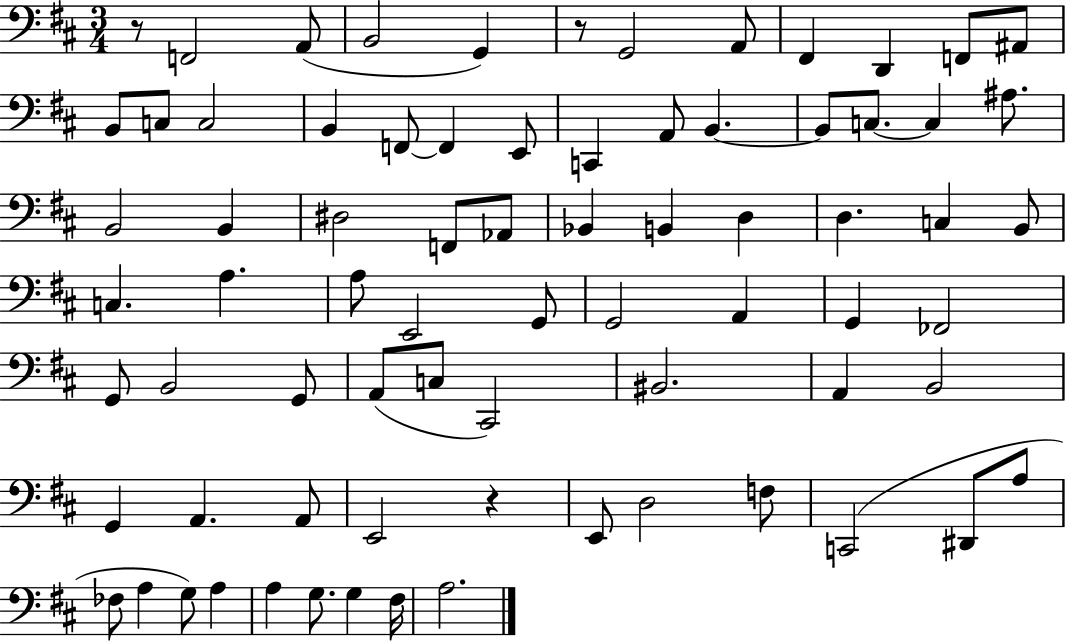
R/e F2/h A2/e B2/h G2/q R/e G2/h A2/e F#2/q D2/q F2/e A#2/e B2/e C3/e C3/h B2/q F2/e F2/q E2/e C2/q A2/e B2/q. B2/e C3/e. C3/q A#3/e. B2/h B2/q D#3/h F2/e Ab2/e Bb2/q B2/q D3/q D3/q. C3/q B2/e C3/q. A3/q. A3/e E2/h G2/e G2/h A2/q G2/q Fb2/h G2/e B2/h G2/e A2/e C3/e C#2/h B#2/h. A2/q B2/h G2/q A2/q. A2/e E2/h R/q E2/e D3/h F3/e C2/h D#2/e A3/e Fb3/e A3/q G3/e A3/q A3/q G3/e. G3/q F#3/s A3/h.